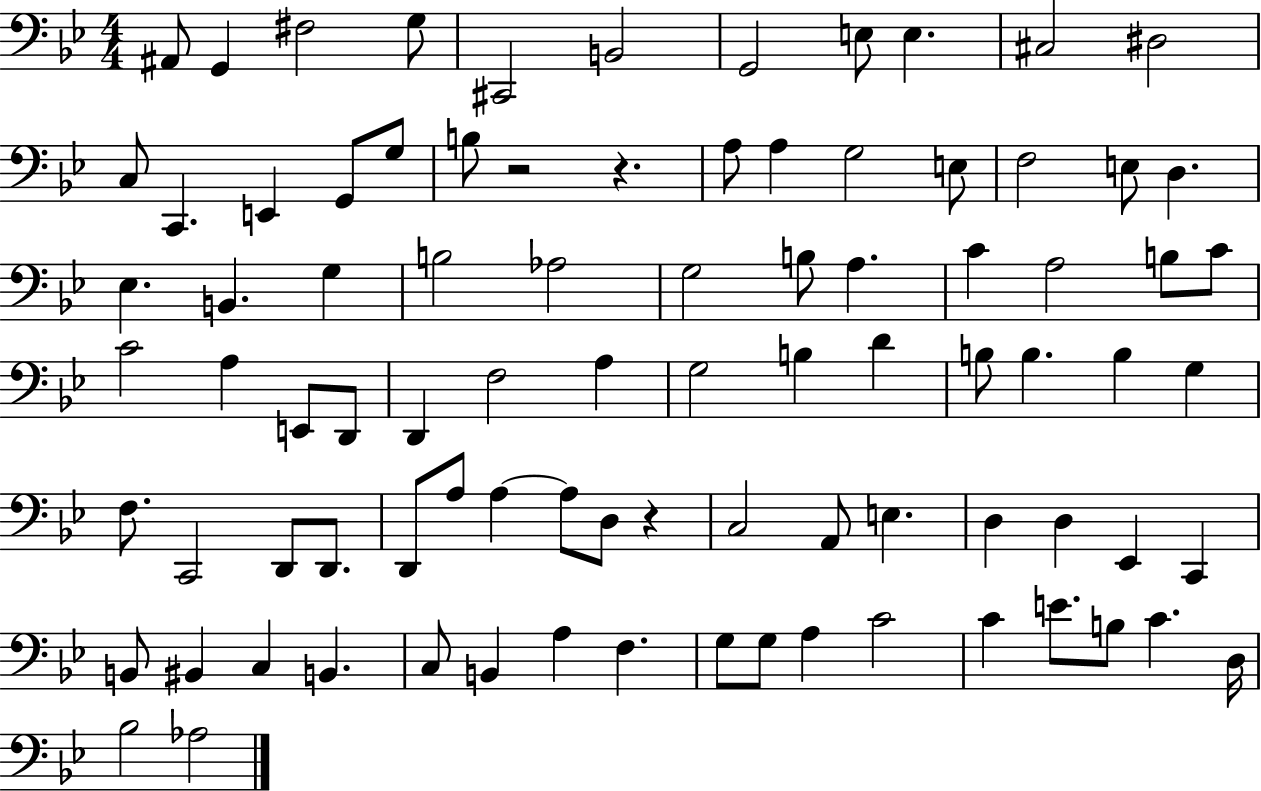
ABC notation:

X:1
T:
M:4/4
L:1/8
K:Bb clef=bass
^A,, G,,2 ^F,4 G, | ^C,,4 =B,,4 | G,,4 =E, =E,3 | ^C,4 ^D,4 |
C, C,,3 =E,,2 G,, G, | =B, z4 z3 | A, A,2 G,4 =E, | F,4 =E, D,3 |
E,3 =B,,3 G,2 | =B,4 _A,4 | G,4 =B, A,3 | C2 A,4 =B, C |
C4 A,2 =E,, D,, | D,,2 F,4 A,2 | G,4 =B,2 D2 | =B, =B,3 =B,2 G,2 |
F,3/2 C,,4 D,, D,,3/2 | D,, A, A,2- A, D, z2 | C,4 A,, =E,3 | D,2 D,2 E,,2 C,,2 |
=B,, ^B,,2 C,2 =B,,3 | C, =B,,2 A,2 F,3 | G, G, A,2 C4 | C2 =E3/2 =B, C3 D,/2 |
B,4 _A,4 |]